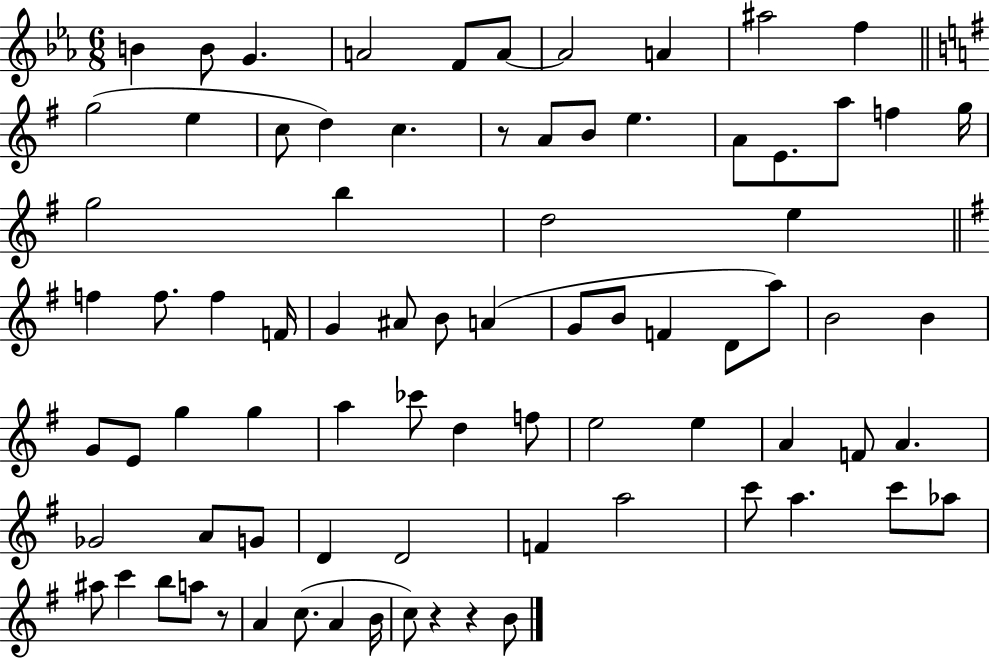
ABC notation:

X:1
T:
M:6/8
L:1/8
K:Eb
=B2 =B G3 | =A4 F =A- | =A4 =A2 | ^a4 f2 ||
K:G
(g4 e2 | c d2) c3 | z A B e3 | A E3/2 a =f2 g/2 |
g4 b2 | d4 e2 ||
K:G
=f2 =f3/2 =f2 =F/2 | G2 ^A B (=A2 | G B =F2 D a) | B4 B2 |
G E g2 g2 | a2 _c' d2 =f | e4 e2 | A2 =F A3 |
_G4 A =G | D2 D4 | =F2 a4 | c' a3 c' _a |
^a c'2 b =a z | A2 (c3/2 A2 B/2 | c) z2 z2 B |]